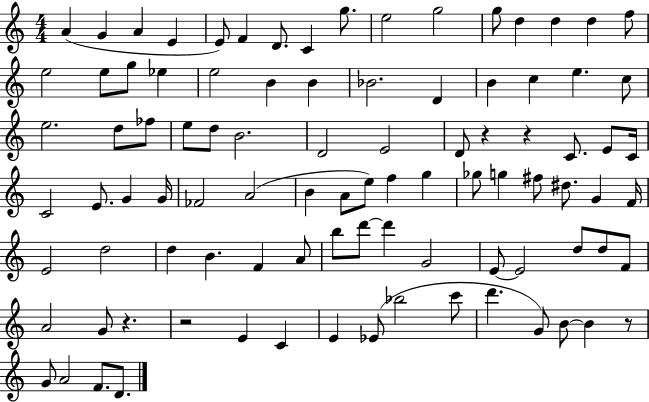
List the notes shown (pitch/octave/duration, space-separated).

A4/q G4/q A4/q E4/q E4/e F4/q D4/e. C4/q G5/e. E5/h G5/h G5/e D5/q D5/q D5/q F5/e E5/h E5/e G5/e Eb5/q E5/h B4/q B4/q Bb4/h. D4/q B4/q C5/q E5/q. C5/e E5/h. D5/e Fb5/e E5/e D5/e B4/h. D4/h E4/h D4/e R/q R/q C4/e. E4/e C4/s C4/h E4/e. G4/q G4/s Fb4/h A4/h B4/q A4/e E5/e F5/q G5/q Gb5/e G5/q F#5/e D#5/e. G4/q F4/s E4/h D5/h D5/q B4/q. F4/q A4/e B5/e D6/e D6/q G4/h E4/e E4/h D5/e D5/e F4/e A4/h G4/e R/q. R/h E4/q C4/q E4/q Eb4/e Bb5/h C6/e D6/q. G4/e B4/e B4/q R/e G4/e A4/h F4/e. D4/e.